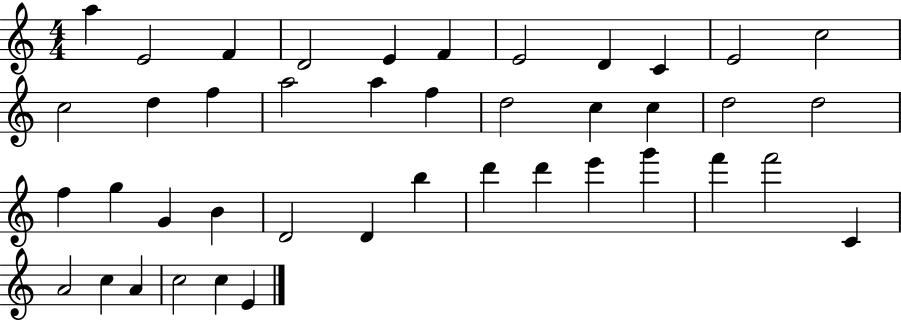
{
  \clef treble
  \numericTimeSignature
  \time 4/4
  \key c \major
  a''4 e'2 f'4 | d'2 e'4 f'4 | e'2 d'4 c'4 | e'2 c''2 | \break c''2 d''4 f''4 | a''2 a''4 f''4 | d''2 c''4 c''4 | d''2 d''2 | \break f''4 g''4 g'4 b'4 | d'2 d'4 b''4 | d'''4 d'''4 e'''4 g'''4 | f'''4 f'''2 c'4 | \break a'2 c''4 a'4 | c''2 c''4 e'4 | \bar "|."
}